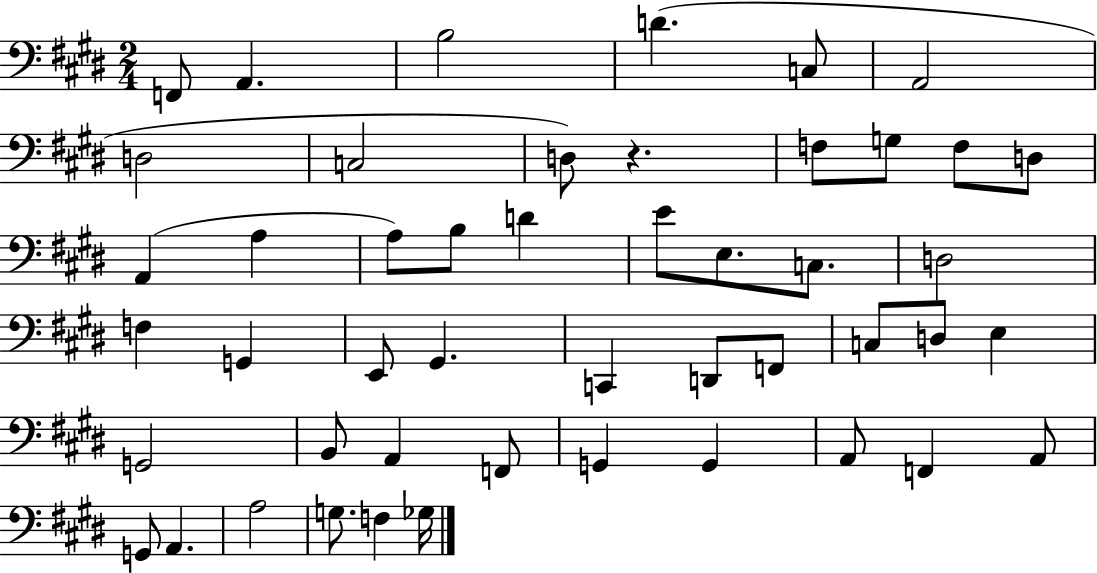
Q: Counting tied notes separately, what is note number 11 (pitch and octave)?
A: G3